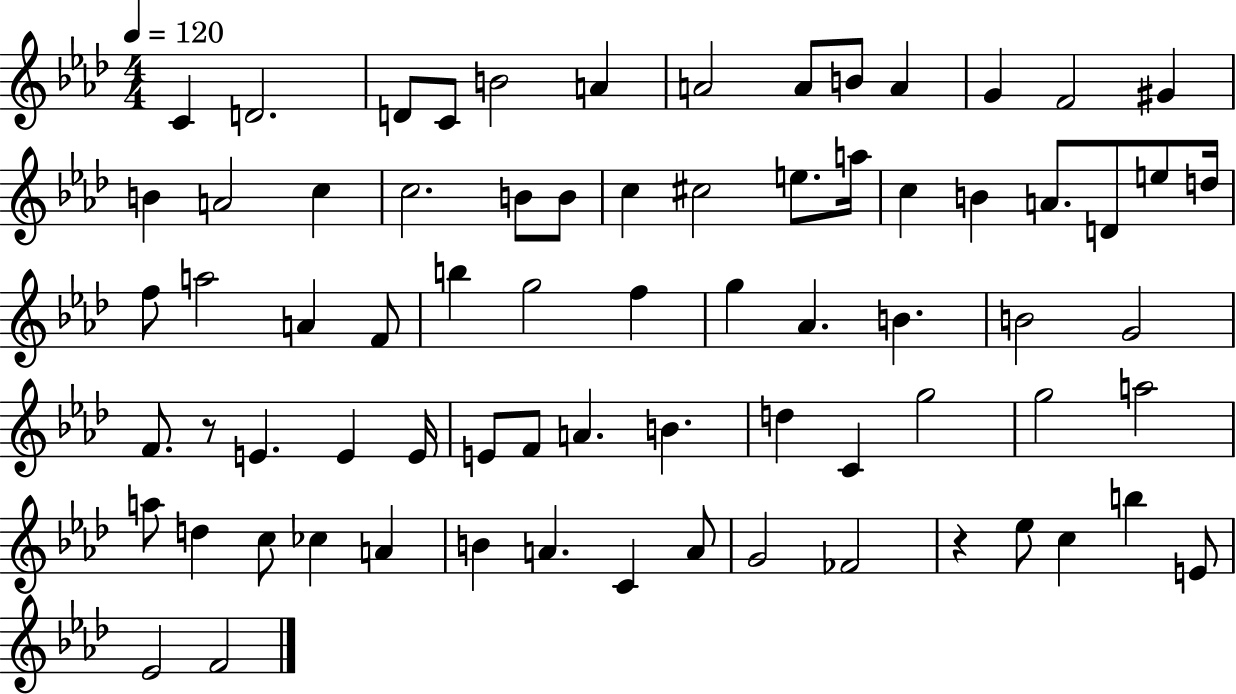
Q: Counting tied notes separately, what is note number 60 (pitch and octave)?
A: B4